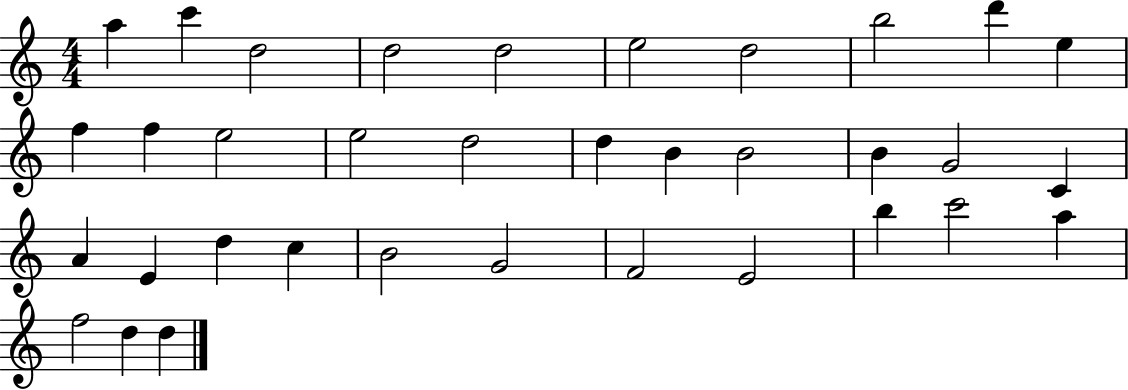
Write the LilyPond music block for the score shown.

{
  \clef treble
  \numericTimeSignature
  \time 4/4
  \key c \major
  a''4 c'''4 d''2 | d''2 d''2 | e''2 d''2 | b''2 d'''4 e''4 | \break f''4 f''4 e''2 | e''2 d''2 | d''4 b'4 b'2 | b'4 g'2 c'4 | \break a'4 e'4 d''4 c''4 | b'2 g'2 | f'2 e'2 | b''4 c'''2 a''4 | \break f''2 d''4 d''4 | \bar "|."
}